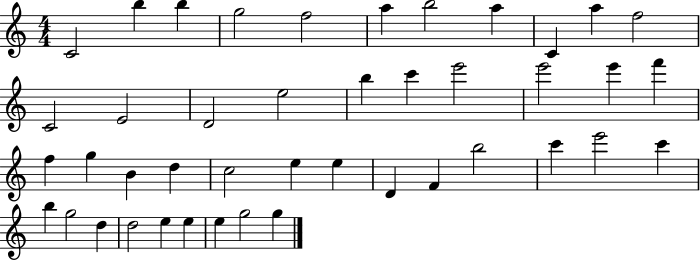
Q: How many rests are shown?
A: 0